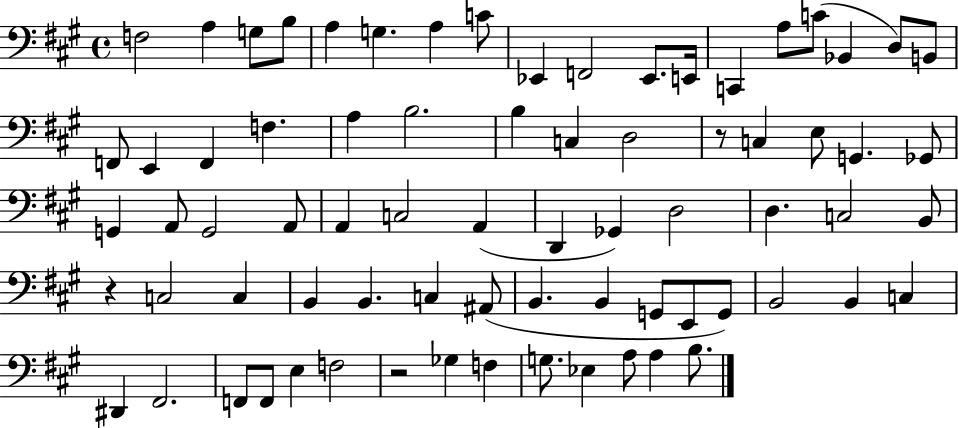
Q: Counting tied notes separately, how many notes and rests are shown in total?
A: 74